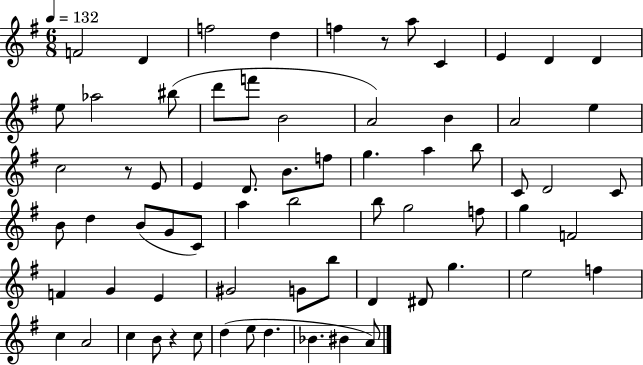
X:1
T:
M:6/8
L:1/8
Q:1/4=132
K:G
=F4 D2 | =f4 d2 | =f2 z a C2 | E2 D2 D2 |
e _a4 (^b | d' =f' B4 | A4) B2 | A4 e2 |
c4 z E | E2 D3/2 B3/2 =f | g3 a2 b | C D4 C |
B d2 (B G C) | a2 b4 | b g4 =f | g2 =F4 |
=F2 G2 E2 | ^G4 =G b | D2 ^D g3 | e4 =f2 |
c2 A4 | c2 B z2 c | (d2 e d3 | _B3 ^B2 A) |]